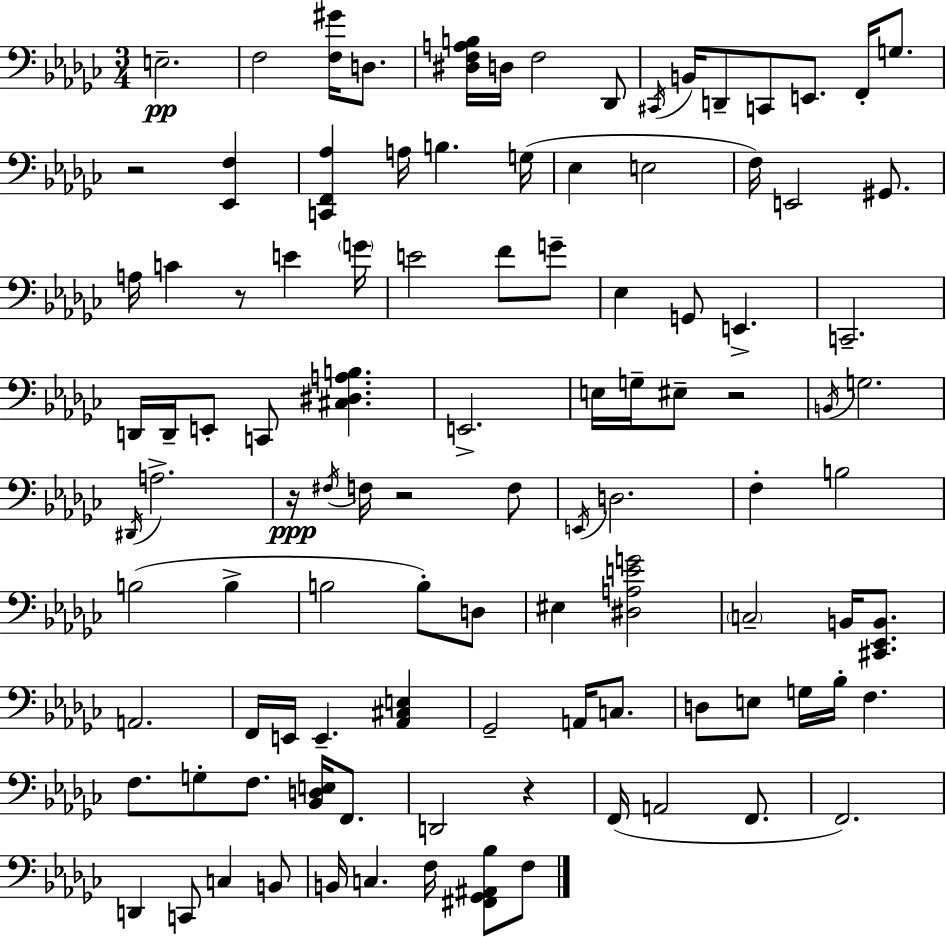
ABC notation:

X:1
T:
M:3/4
L:1/8
K:Ebm clef=bass
!pp!!tenuto!=E,6 | F,4 [F,^G]/2 =D,3/2 | [^D,F,=A,=B,]/2 =D,/2 F,4 _D,, | {/^C,,/2} =B,,/2 !tenuto!=D,, =C,, =E,,3/2 .F,,/2 =G,3/2 |
z4 [E,,F,]2 | [=C,,F,,A,]2 =A,/2 =B,3 (=G,/2 | E,2 =E,4 | F,/2) =E,,4 ^G,,3/2 |
=A,/2 =C2 z =E2 =G/2 | =E4 F !tenuto!=G | E,2 =G,, !accent!=E,,3 | !tenuto!=C,,6 |
=D,,/2 !tenuto!=D,,/2 .=E,, =C,, [^C,^D,=A,=B,]3 | !accent!=E,,6 | =E,/2 !tenuto!=G,/2 !tenuto!^E, z4 | {/=B,,/2} =G,6 |
{/^D,,/2} !accent!=A,6 | !ppp!z/2 {/^F,/2} =F,/2 z4 =F, | {/=E,,/2} =D,6 | .F,2 =B,4 |
(=B,4 !accent!=B,2 | =B,4 .=B,) =D, | ^E,2 [^D,=A,=E=G]4 | !tenuto!=C,4 =B,,/2 [^C,,E,,=B,,]3/2 |
=A,,6 | F,,/2 =E,,/2 !tenuto!=E,,3 [A,,^C,=E,]2 | !tenuto!G,,4 =A,,/2 =C,3/2 | =D, =E, =G,/2 .B,/2 F,3 |
F,3/2 .=G, F,3/2 [B,,=D,=E,]/2 F,,3/2 | =D,,4 z2 | (F,,/2 =A,,4 F,,3/2 | F,,6) |
=D,,2 =C,, =C,2 =B,, | =B,,/2 =C,3 F,/2 [^F,,G,,^A,,_B,] =F, |]